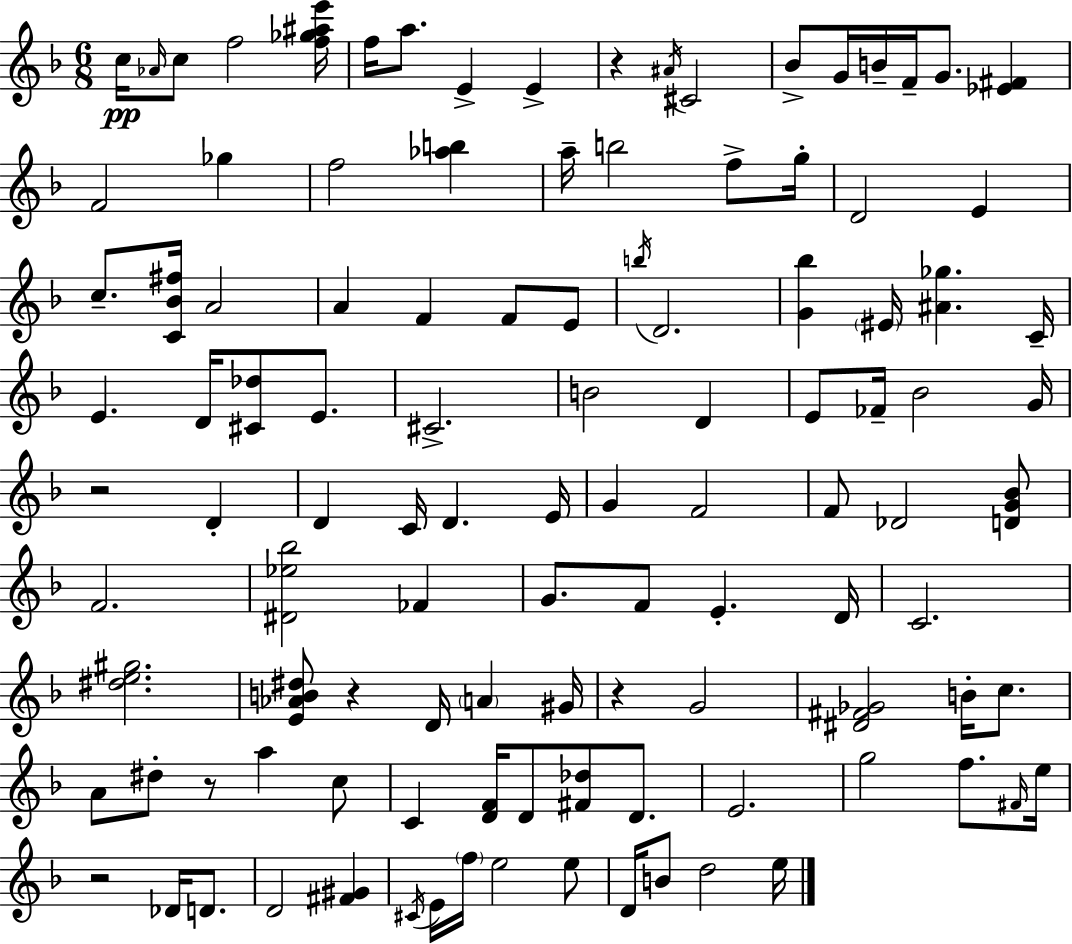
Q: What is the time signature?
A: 6/8